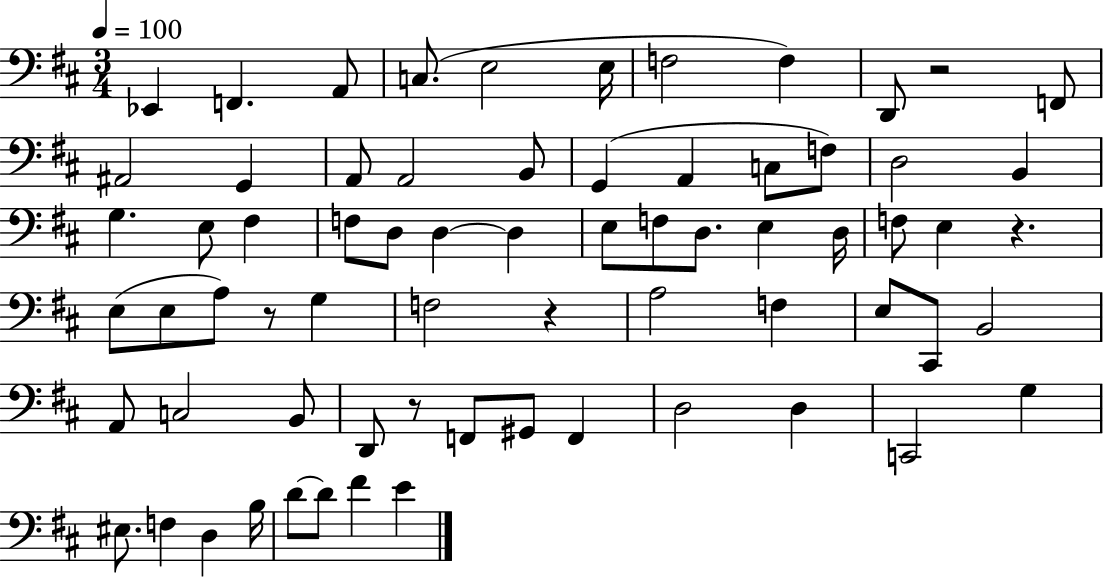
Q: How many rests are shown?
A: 5